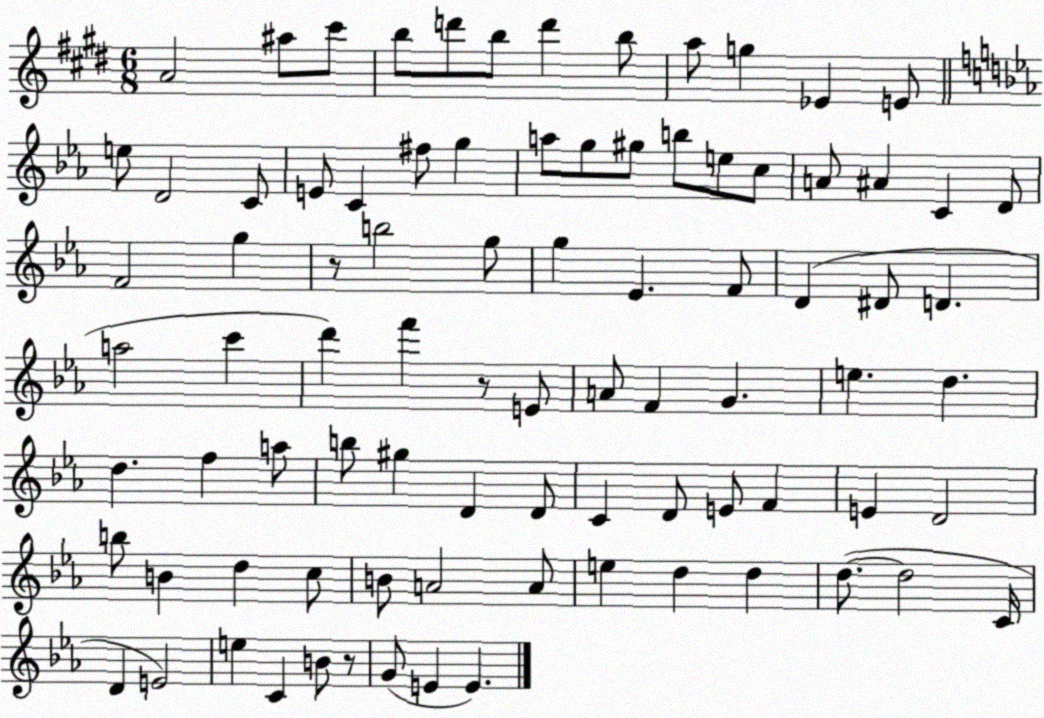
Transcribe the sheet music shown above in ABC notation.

X:1
T:
M:6/8
L:1/8
K:E
A4 ^a c' | b =d' b =d'2 b | a =g2 _E2 =E ||
K:Eb
=e D4 C | =E C2 ^f g2 | =a g ^g =b =e c | =A ^A2 C2 D |
F4 g2 | z =b4 g | g2 E3 F | (D2 ^D =D3 |
=a4 c'2 | d'2) f'2 z =E | =A F2 G3 | =e3 d3 |
d3 f2 =a | =b ^g2 D2 D | C2 D =E F2 | =E2 D4 |
=b =B2 d2 c | =B =A4 =A | =e2 d2 d2 | (d3/2- d4 C/2 |
D2 =E4) | =e2 C2 =B z | (G =E2 =E3) |]